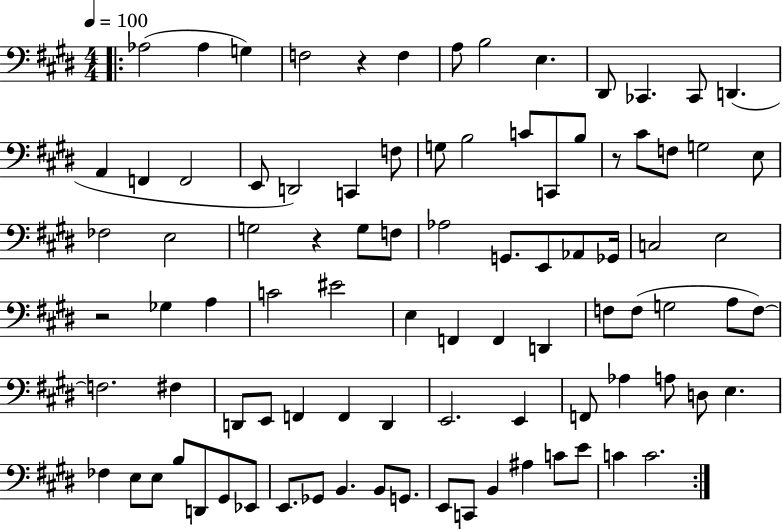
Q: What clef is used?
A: bass